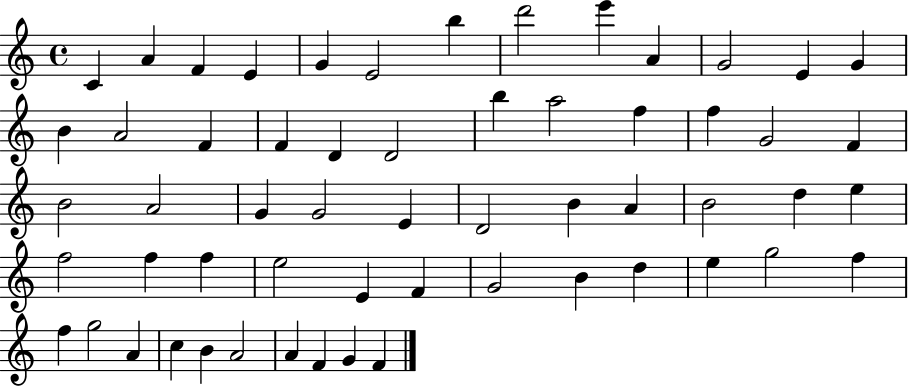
C4/q A4/q F4/q E4/q G4/q E4/h B5/q D6/h E6/q A4/q G4/h E4/q G4/q B4/q A4/h F4/q F4/q D4/q D4/h B5/q A5/h F5/q F5/q G4/h F4/q B4/h A4/h G4/q G4/h E4/q D4/h B4/q A4/q B4/h D5/q E5/q F5/h F5/q F5/q E5/h E4/q F4/q G4/h B4/q D5/q E5/q G5/h F5/q F5/q G5/h A4/q C5/q B4/q A4/h A4/q F4/q G4/q F4/q